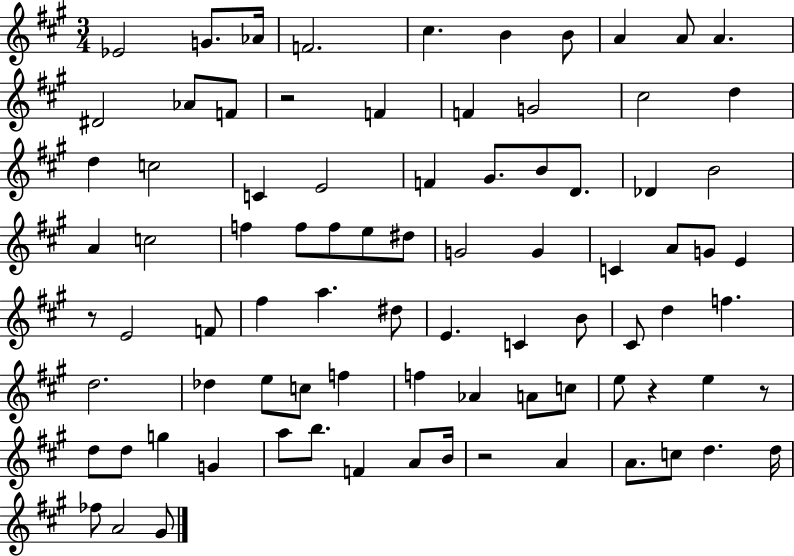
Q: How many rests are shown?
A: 5